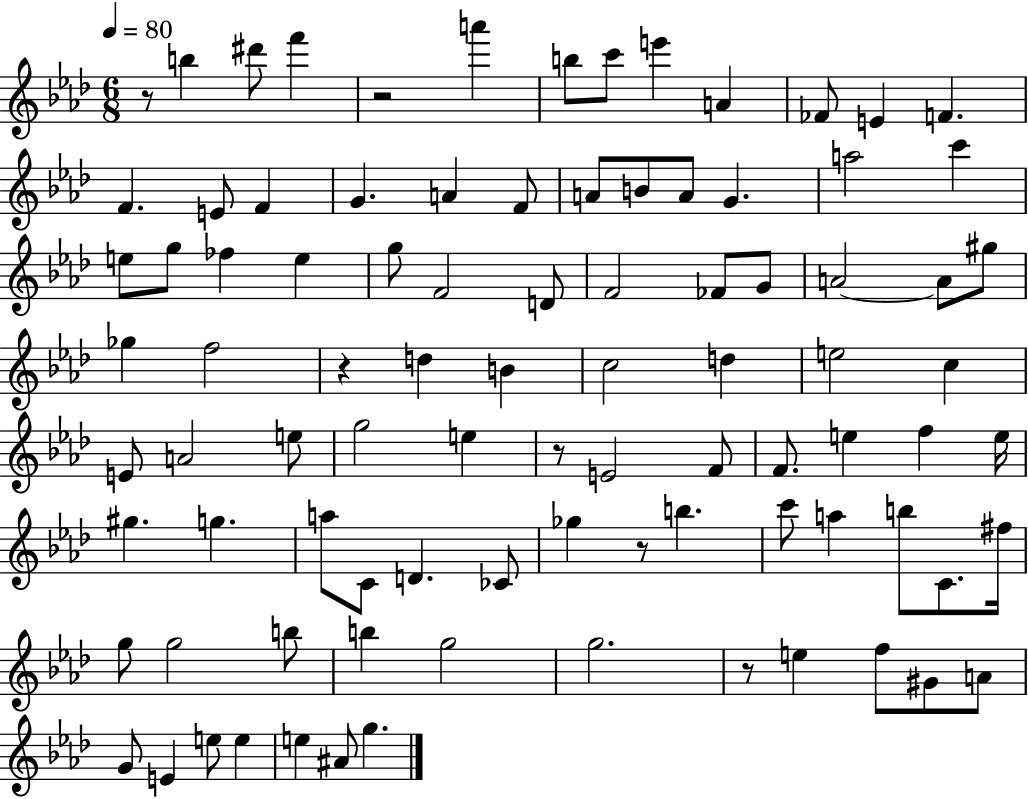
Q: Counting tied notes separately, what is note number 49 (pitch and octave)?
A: E5